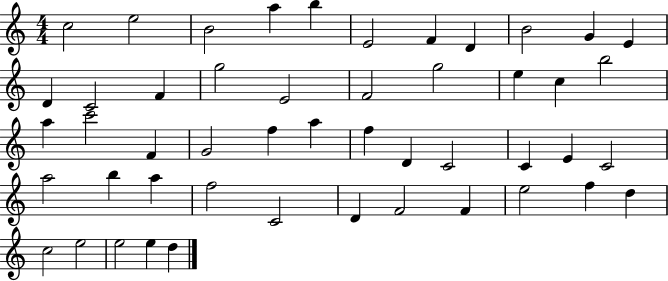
X:1
T:
M:4/4
L:1/8
K:C
c4 e4 | B4 a2 b2 | E4 F2 D2 | B4 G2 E2 |
D2 C4 F2 | g4 E4 | F4 g4 | e2 c2 b4 |
a2 c'4 F2 | G4 f2 a2 | f2 D2 C4 | C2 E2 C4 |
a4 b2 a2 | f4 C4 | D2 F4 F2 | e4 f2 d2 |
c4 e4 | e4 e2 d2 |]